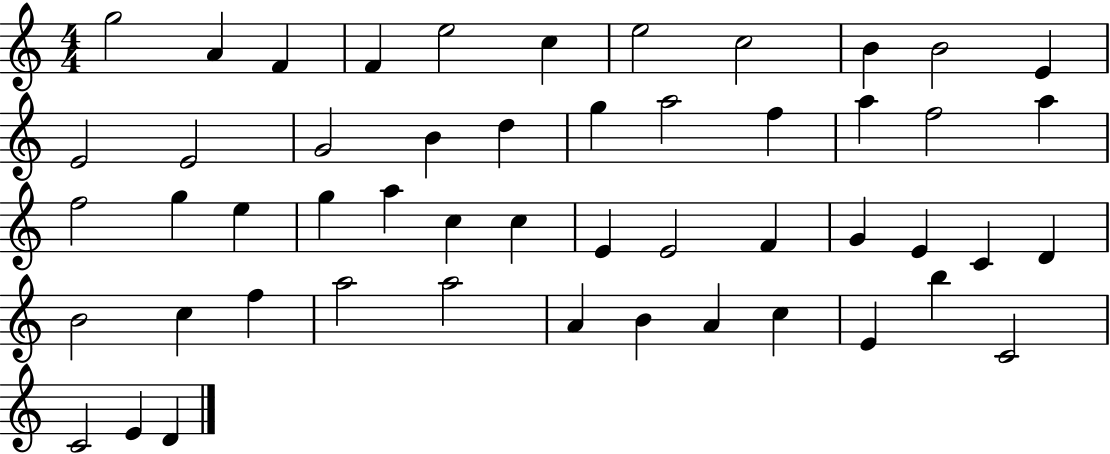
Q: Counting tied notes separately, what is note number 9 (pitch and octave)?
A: B4